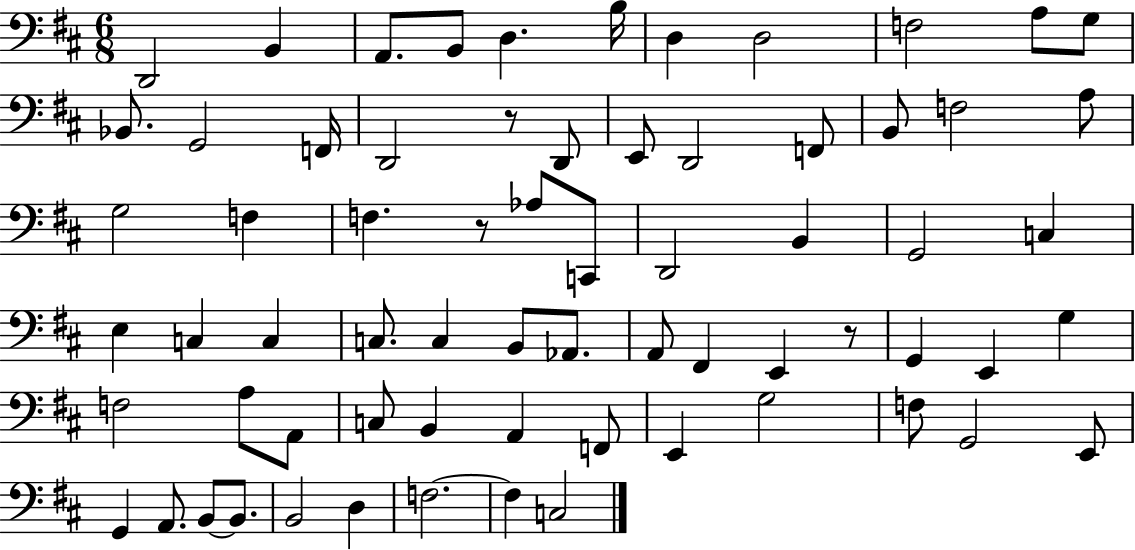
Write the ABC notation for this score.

X:1
T:
M:6/8
L:1/8
K:D clef=bass
D,,4 B,,2 | A,,3/2 B,, D,3 B,/2 | D,2 D,4 | =F,4 A, G, |
_B,,3/2 G,,4 =F,,/2 | D,,4 z D,, | E,, D,,4 =F,, | B,, =F,4 A, |
G,4 =F,2 | =F,3 z _A, =C,, | D,,4 B,,2 | G,,4 =C,2 |
E,2 =C,2 =C,2 | =C,3/2 =C,2 B,, _A,,3/2 | A,, F,,2 E,,2 z | G,,2 E,,2 G,2 |
=F,4 A, A,, | =C, B,,2 A,,2 =F,, | E,,2 G,4 | =F, G,,4 E,, |
G,,2 A,,3/2 B,,- B,,3/2 | B,,4 D,2 | =F,6- | =F,2 =C,4 |]